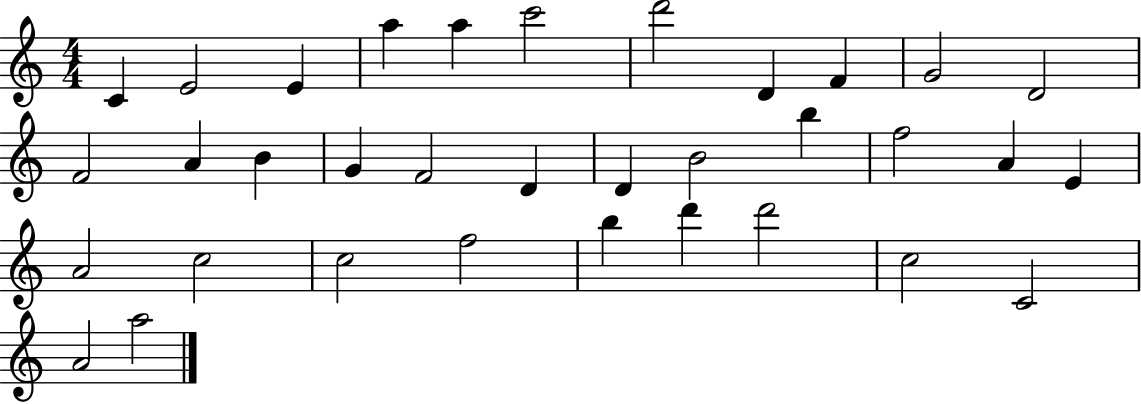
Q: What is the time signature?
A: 4/4